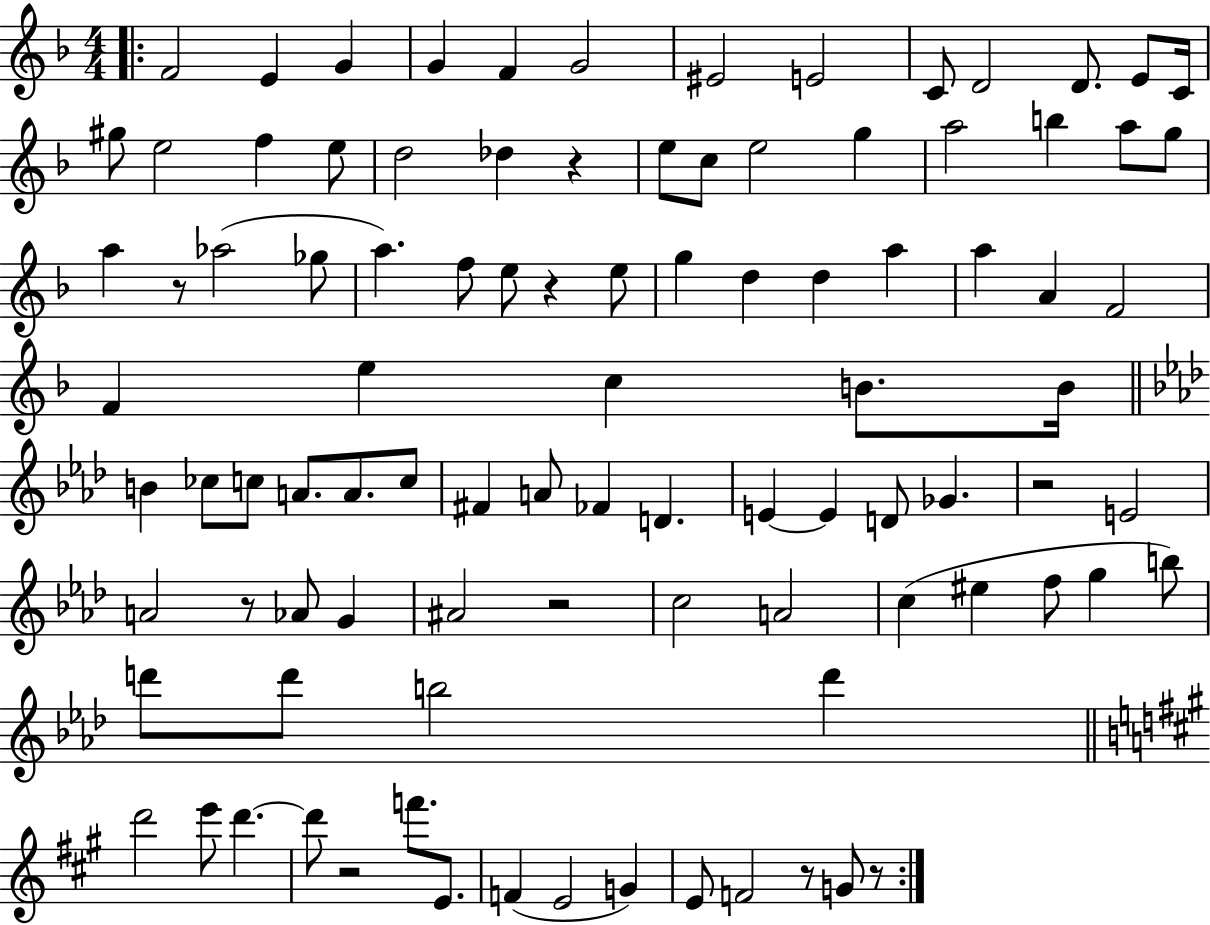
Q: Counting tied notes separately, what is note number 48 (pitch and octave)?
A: Cb5